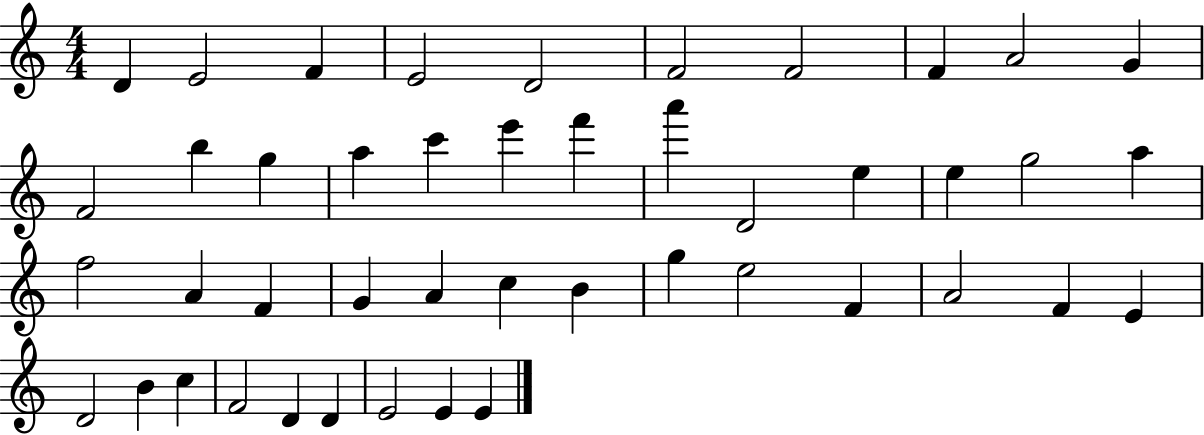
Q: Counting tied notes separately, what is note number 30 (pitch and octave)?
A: B4